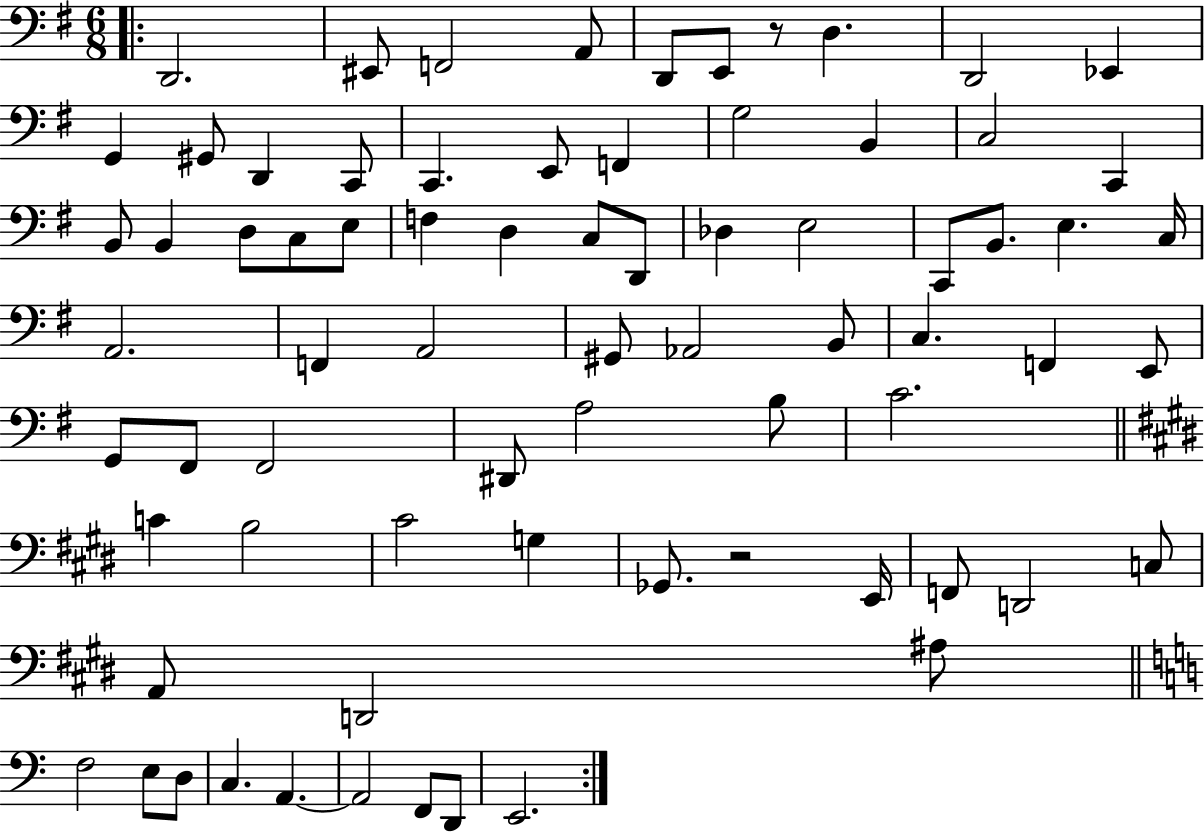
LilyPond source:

{
  \clef bass
  \numericTimeSignature
  \time 6/8
  \key g \major
  \repeat volta 2 { \bar ".|:" d,2. | eis,8 f,2 a,8 | d,8 e,8 r8 d4. | d,2 ees,4 | \break g,4 gis,8 d,4 c,8 | c,4. e,8 f,4 | g2 b,4 | c2 c,4 | \break b,8 b,4 d8 c8 e8 | f4 d4 c8 d,8 | des4 e2 | c,8 b,8. e4. c16 | \break a,2. | f,4 a,2 | gis,8 aes,2 b,8 | c4. f,4 e,8 | \break g,8 fis,8 fis,2 | dis,8 a2 b8 | c'2. | \bar "||" \break \key e \major c'4 b2 | cis'2 g4 | ges,8. r2 e,16 | f,8 d,2 c8 | \break a,8 d,2 ais8 | \bar "||" \break \key c \major f2 e8 d8 | c4. a,4.~ | a,2 f,8 d,8 | e,2. | \break }
}